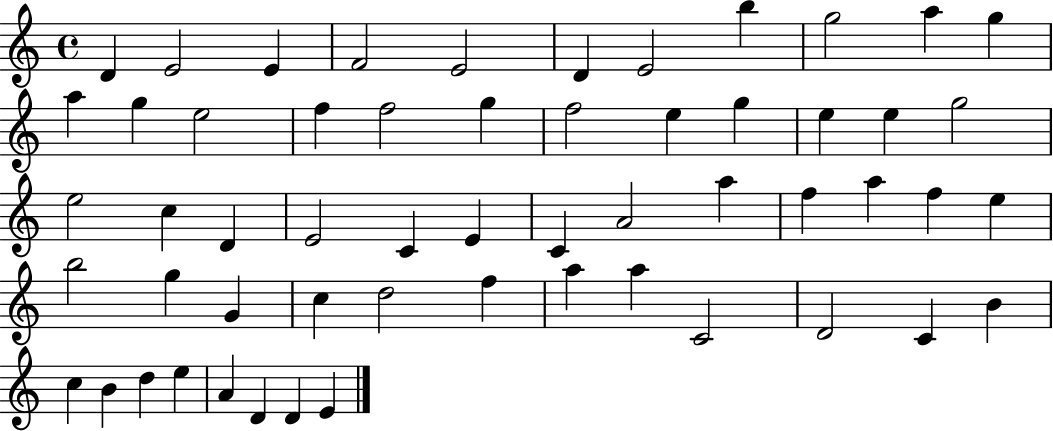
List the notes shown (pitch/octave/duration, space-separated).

D4/q E4/h E4/q F4/h E4/h D4/q E4/h B5/q G5/h A5/q G5/q A5/q G5/q E5/h F5/q F5/h G5/q F5/h E5/q G5/q E5/q E5/q G5/h E5/h C5/q D4/q E4/h C4/q E4/q C4/q A4/h A5/q F5/q A5/q F5/q E5/q B5/h G5/q G4/q C5/q D5/h F5/q A5/q A5/q C4/h D4/h C4/q B4/q C5/q B4/q D5/q E5/q A4/q D4/q D4/q E4/q